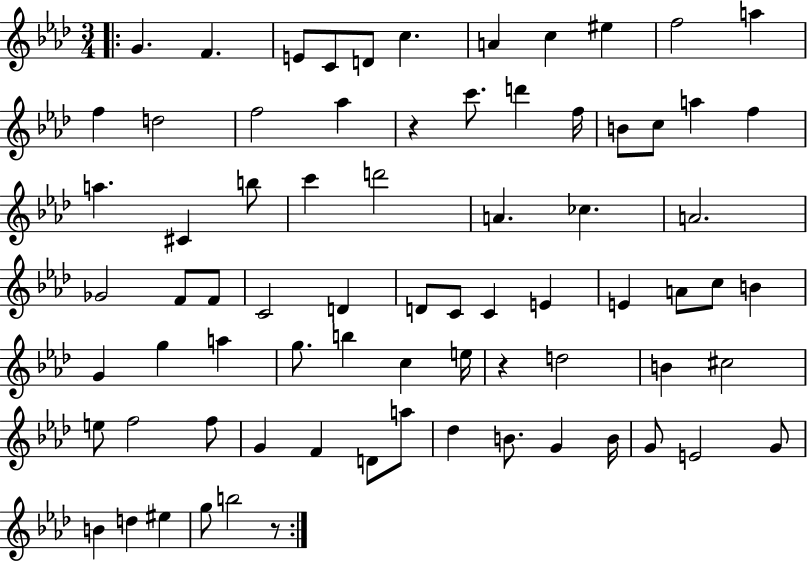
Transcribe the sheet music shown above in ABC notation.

X:1
T:
M:3/4
L:1/8
K:Ab
|: G3 F3 | =E C =D c3 | =A2 c2 ^e2 | f4 =a2 |
f2 =d4 | f4 a2 | z2 c'3/2 =d'2 f/2 | =B c =a2 f2 |
=a3 ^C2 =b | c'2 =d'4 | =A3 _c3 | =A6 |
_G4 F F | C4 =D2 | =D C C2 =E2 | =E2 =A c =B2 |
G2 g2 =a2 | g3/2 =b2 c2 =e/2 | z2 =d4 | =B2 ^c4 |
=e f4 f | G2 F2 =D =a | d2 =B3/2 G2 =B/2 | G =E4 G |
=B2 =d2 ^e2 | g =b4 z :|